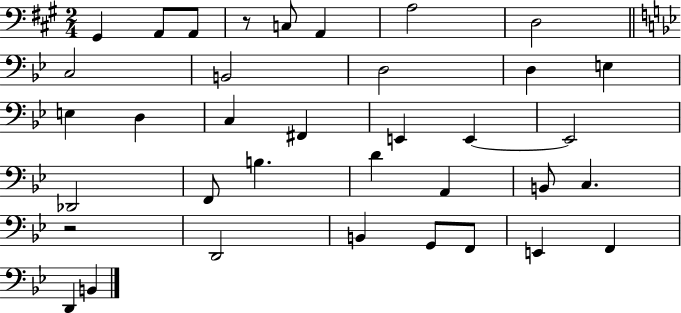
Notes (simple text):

G#2/q A2/e A2/e R/e C3/e A2/q A3/h D3/h C3/h B2/h D3/h D3/q E3/q E3/q D3/q C3/q F#2/q E2/q E2/q E2/h Db2/h F2/e B3/q. D4/q A2/q B2/e C3/q. R/h D2/h B2/q G2/e F2/e E2/q F2/q D2/q B2/q